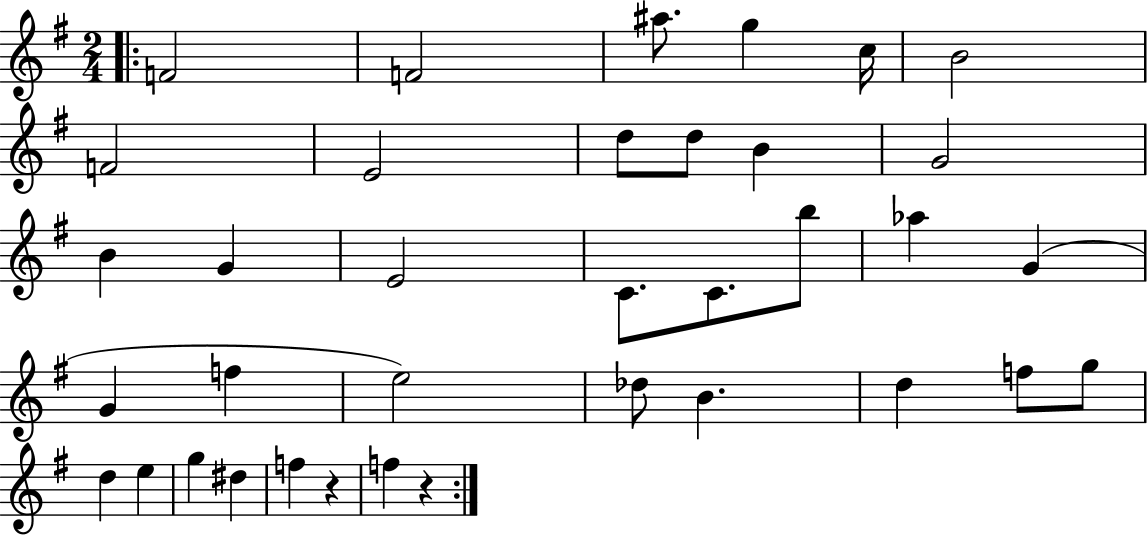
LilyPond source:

{
  \clef treble
  \numericTimeSignature
  \time 2/4
  \key g \major
  \repeat volta 2 { \bar ".|:" f'2 | f'2 | ais''8. g''4 c''16 | b'2 | \break f'2 | e'2 | d''8 d''8 b'4 | g'2 | \break b'4 g'4 | e'2 | c'8. c'8. b''8 | aes''4 g'4( | \break g'4 f''4 | e''2) | des''8 b'4. | d''4 f''8 g''8 | \break d''4 e''4 | g''4 dis''4 | f''4 r4 | f''4 r4 | \break }
}